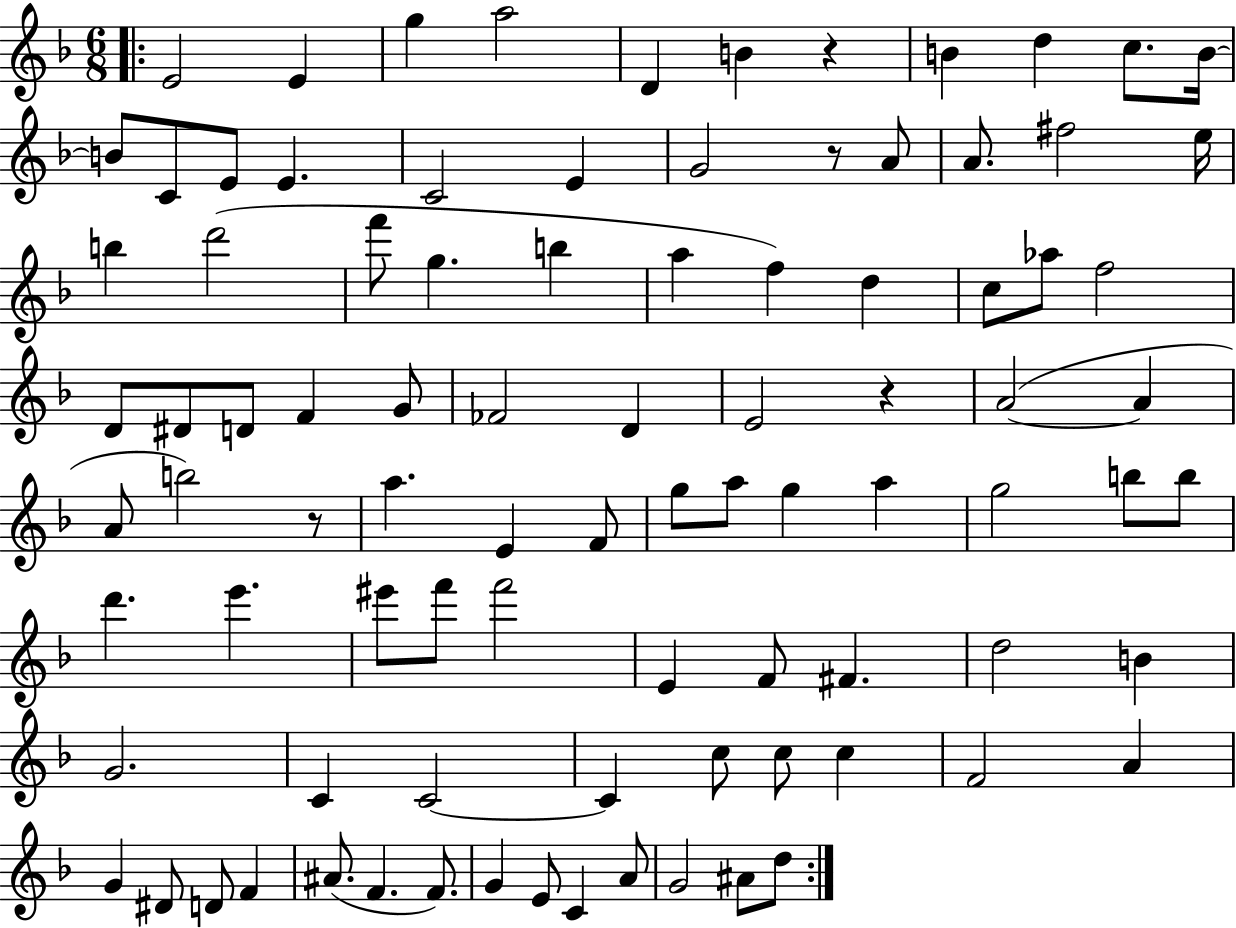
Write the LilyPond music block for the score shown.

{
  \clef treble
  \numericTimeSignature
  \time 6/8
  \key f \major
  \repeat volta 2 { \bar ".|:" e'2 e'4 | g''4 a''2 | d'4 b'4 r4 | b'4 d''4 c''8. b'16~ | \break b'8 c'8 e'8 e'4. | c'2 e'4 | g'2 r8 a'8 | a'8. fis''2 e''16 | \break b''4 d'''2( | f'''8 g''4. b''4 | a''4 f''4) d''4 | c''8 aes''8 f''2 | \break d'8 dis'8 d'8 f'4 g'8 | fes'2 d'4 | e'2 r4 | a'2~( a'4 | \break a'8 b''2) r8 | a''4. e'4 f'8 | g''8 a''8 g''4 a''4 | g''2 b''8 b''8 | \break d'''4. e'''4. | eis'''8 f'''8 f'''2 | e'4 f'8 fis'4. | d''2 b'4 | \break g'2. | c'4 c'2~ | c'4 c''8 c''8 c''4 | f'2 a'4 | \break g'4 dis'8 d'8 f'4 | ais'8.( f'4. f'8.) | g'4 e'8 c'4 a'8 | g'2 ais'8 d''8 | \break }
}